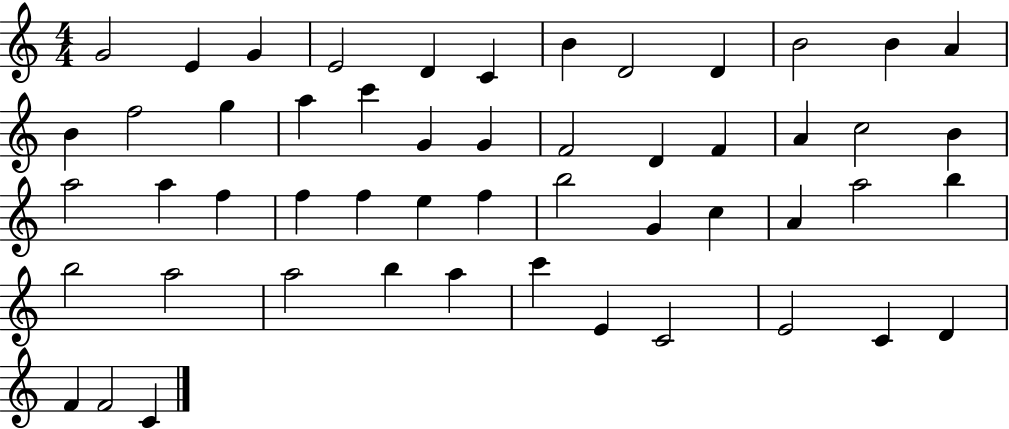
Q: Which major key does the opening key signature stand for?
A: C major